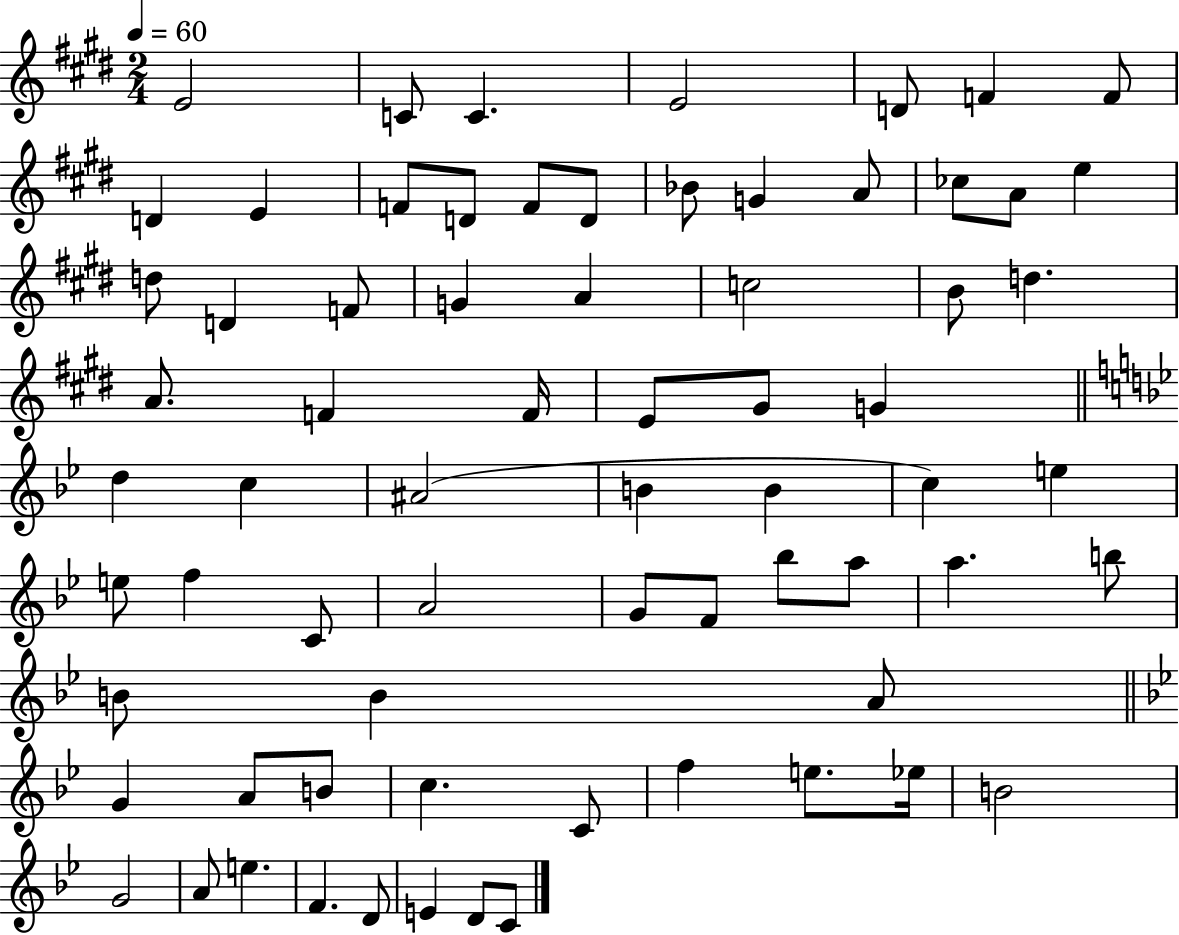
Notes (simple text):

E4/h C4/e C4/q. E4/h D4/e F4/q F4/e D4/q E4/q F4/e D4/e F4/e D4/e Bb4/e G4/q A4/e Cb5/e A4/e E5/q D5/e D4/q F4/e G4/q A4/q C5/h B4/e D5/q. A4/e. F4/q F4/s E4/e G#4/e G4/q D5/q C5/q A#4/h B4/q B4/q C5/q E5/q E5/e F5/q C4/e A4/h G4/e F4/e Bb5/e A5/e A5/q. B5/e B4/e B4/q A4/e G4/q A4/e B4/e C5/q. C4/e F5/q E5/e. Eb5/s B4/h G4/h A4/e E5/q. F4/q. D4/e E4/q D4/e C4/e